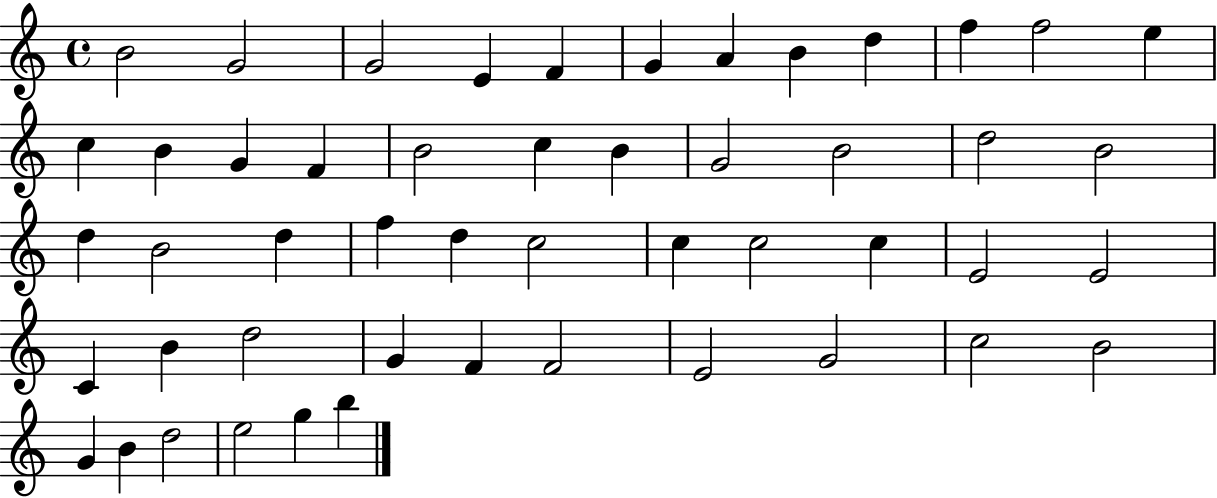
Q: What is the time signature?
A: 4/4